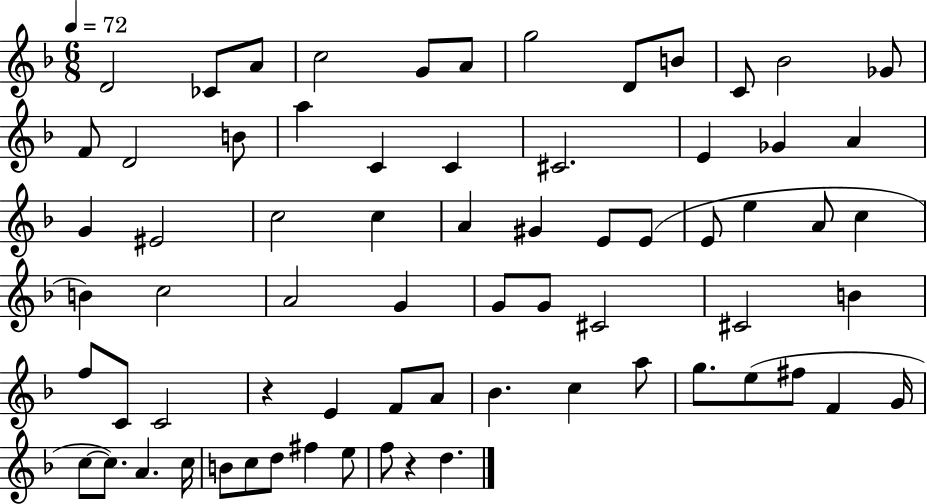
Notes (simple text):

D4/h Cb4/e A4/e C5/h G4/e A4/e G5/h D4/e B4/e C4/e Bb4/h Gb4/e F4/e D4/h B4/e A5/q C4/q C4/q C#4/h. E4/q Gb4/q A4/q G4/q E#4/h C5/h C5/q A4/q G#4/q E4/e E4/e E4/e E5/q A4/e C5/q B4/q C5/h A4/h G4/q G4/e G4/e C#4/h C#4/h B4/q F5/e C4/e C4/h R/q E4/q F4/e A4/e Bb4/q. C5/q A5/e G5/e. E5/e F#5/e F4/q G4/s C5/e C5/e. A4/q. C5/s B4/e C5/e D5/e F#5/q E5/e F5/e R/q D5/q.